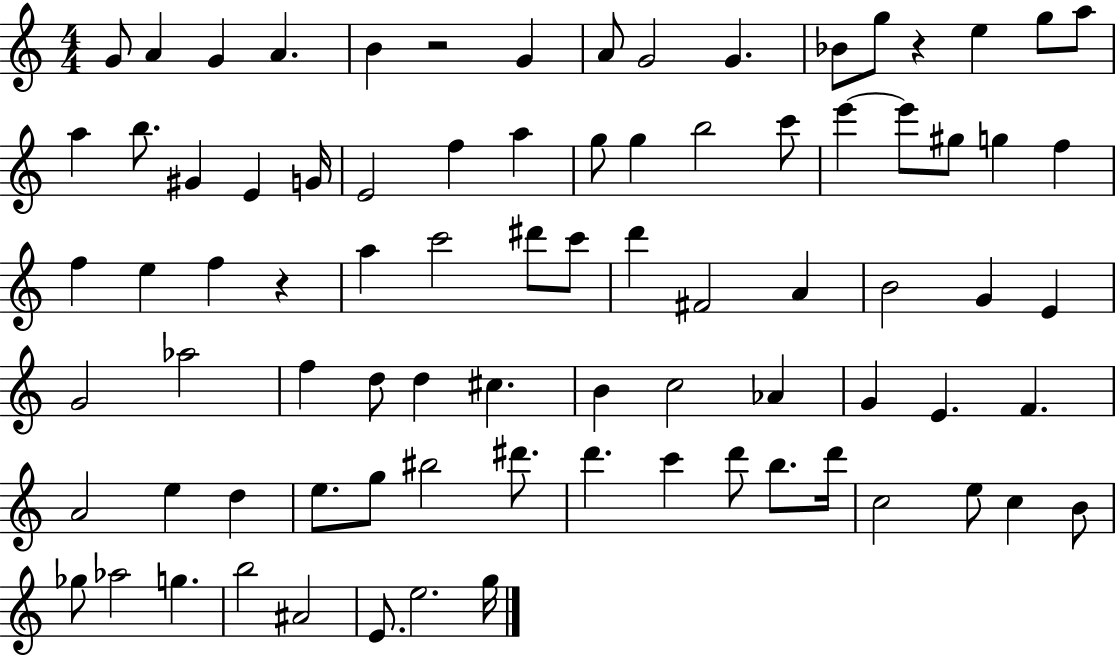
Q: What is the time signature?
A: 4/4